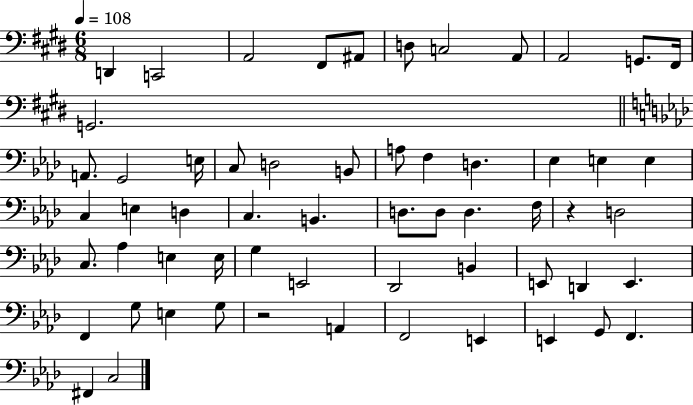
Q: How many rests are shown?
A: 2